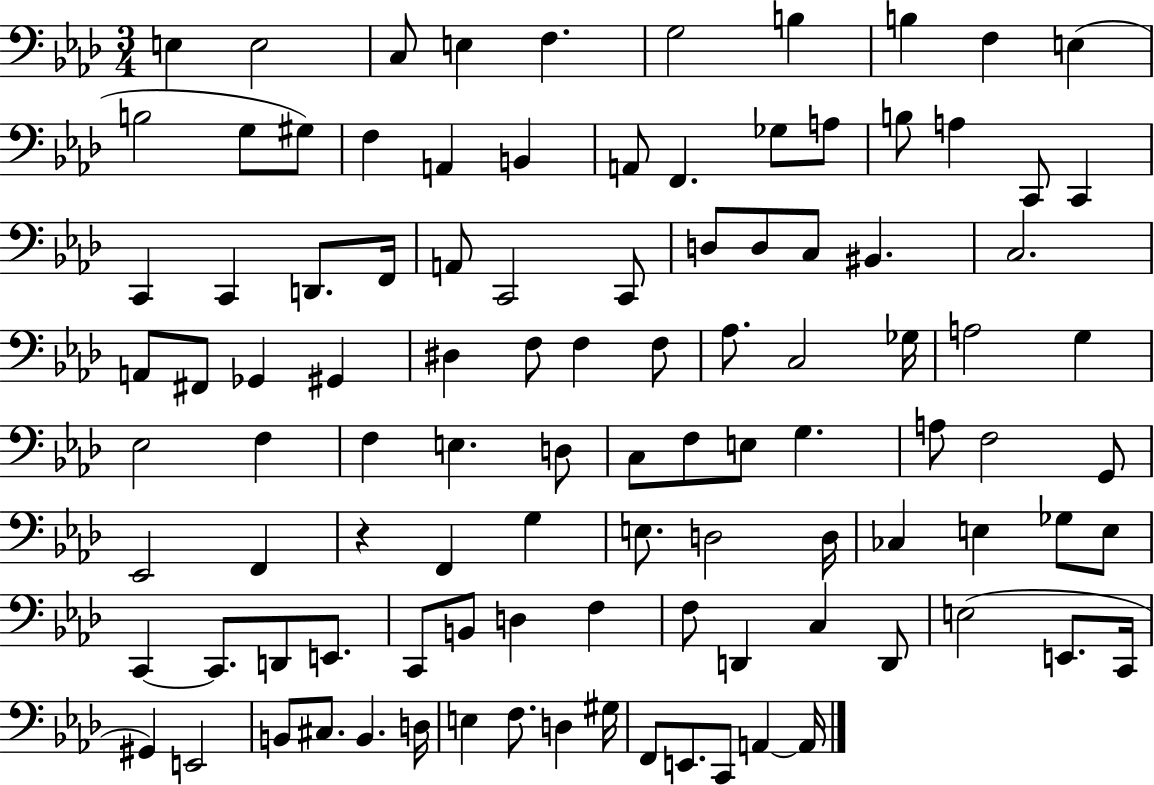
{
  \clef bass
  \numericTimeSignature
  \time 3/4
  \key aes \major
  e4 e2 | c8 e4 f4. | g2 b4 | b4 f4 e4( | \break b2 g8 gis8) | f4 a,4 b,4 | a,8 f,4. ges8 a8 | b8 a4 c,8 c,4 | \break c,4 c,4 d,8. f,16 | a,8 c,2 c,8 | d8 d8 c8 bis,4. | c2. | \break a,8 fis,8 ges,4 gis,4 | dis4 f8 f4 f8 | aes8. c2 ges16 | a2 g4 | \break ees2 f4 | f4 e4. d8 | c8 f8 e8 g4. | a8 f2 g,8 | \break ees,2 f,4 | r4 f,4 g4 | e8. d2 d16 | ces4 e4 ges8 e8 | \break c,4~ c,8. d,8 e,8. | c,8 b,8 d4 f4 | f8 d,4 c4 d,8 | e2( e,8. c,16 | \break gis,4) e,2 | b,8 cis8. b,4. d16 | e4 f8. d4 gis16 | f,8 e,8. c,8 a,4~ a,16 | \break \bar "|."
}